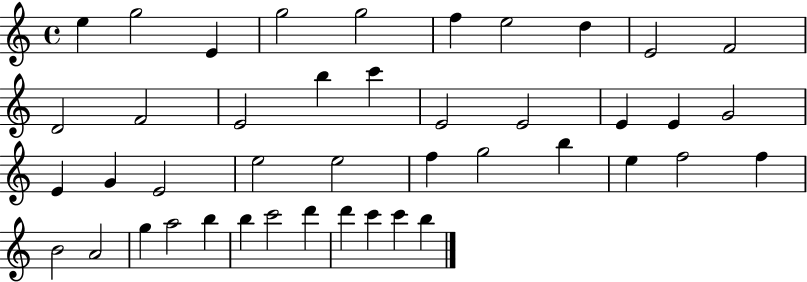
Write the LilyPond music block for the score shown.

{
  \clef treble
  \time 4/4
  \defaultTimeSignature
  \key c \major
  e''4 g''2 e'4 | g''2 g''2 | f''4 e''2 d''4 | e'2 f'2 | \break d'2 f'2 | e'2 b''4 c'''4 | e'2 e'2 | e'4 e'4 g'2 | \break e'4 g'4 e'2 | e''2 e''2 | f''4 g''2 b''4 | e''4 f''2 f''4 | \break b'2 a'2 | g''4 a''2 b''4 | b''4 c'''2 d'''4 | d'''4 c'''4 c'''4 b''4 | \break \bar "|."
}